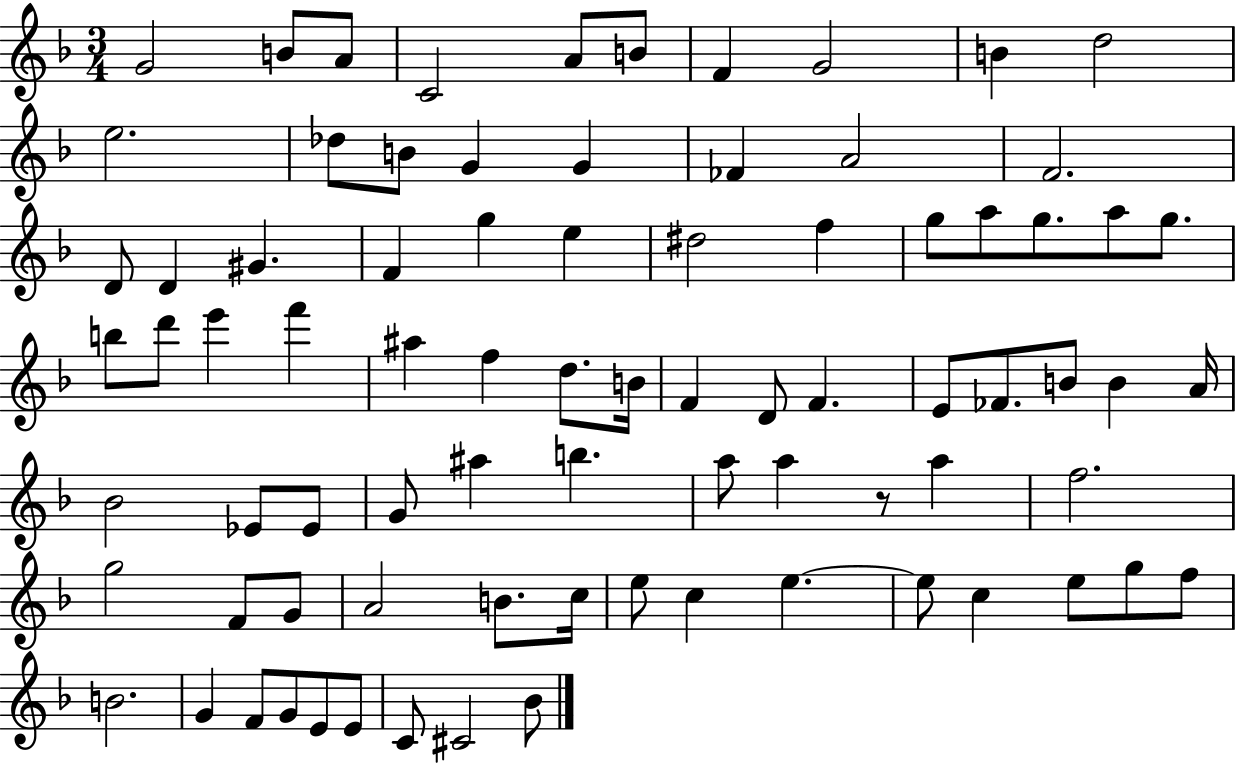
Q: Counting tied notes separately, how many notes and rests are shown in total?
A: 81